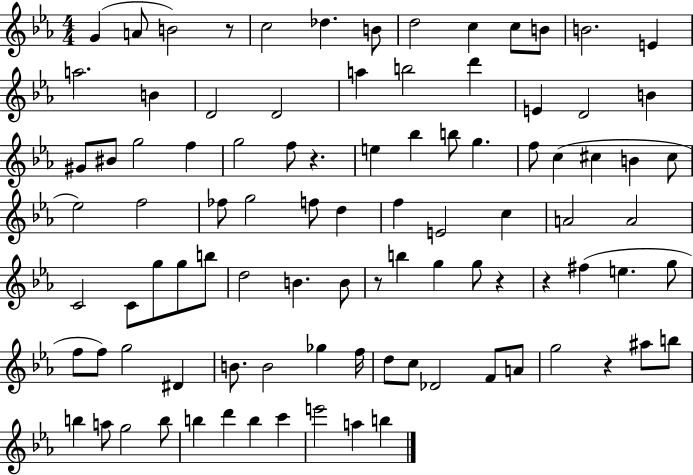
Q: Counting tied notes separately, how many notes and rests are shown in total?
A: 95